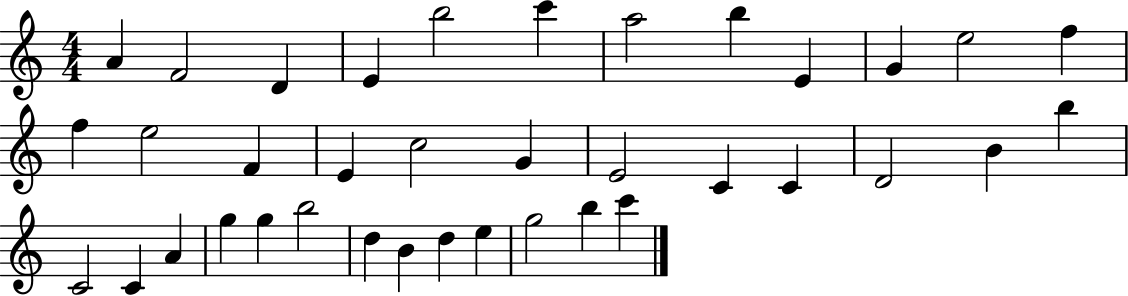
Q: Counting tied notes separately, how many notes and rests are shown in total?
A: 37